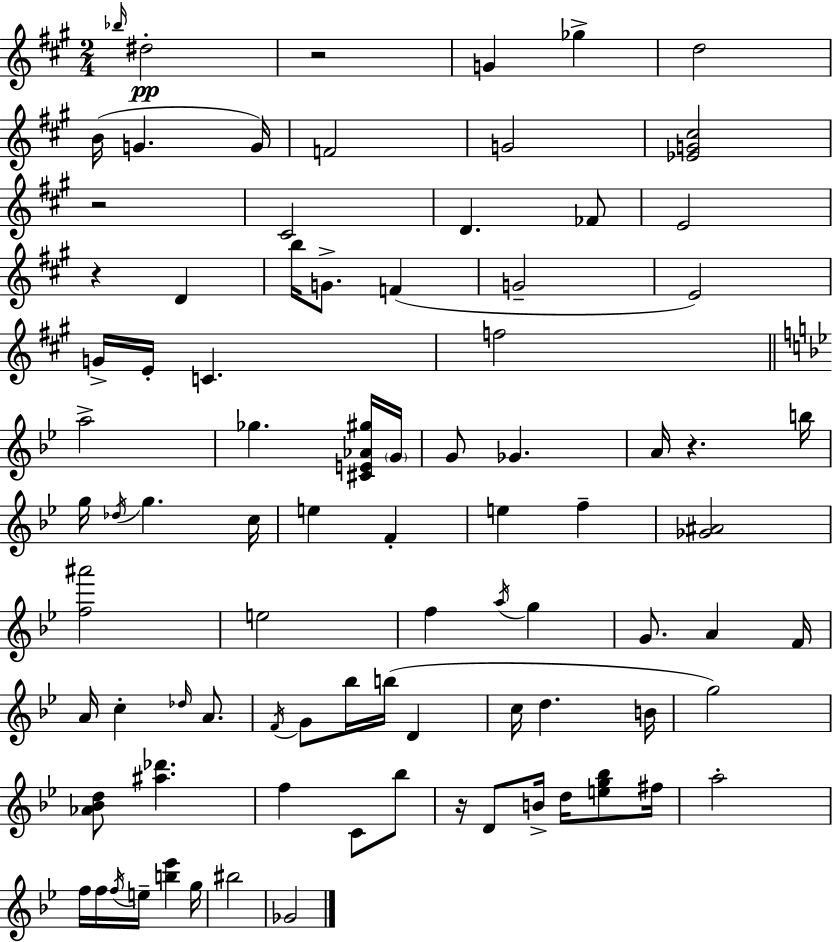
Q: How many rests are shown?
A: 5